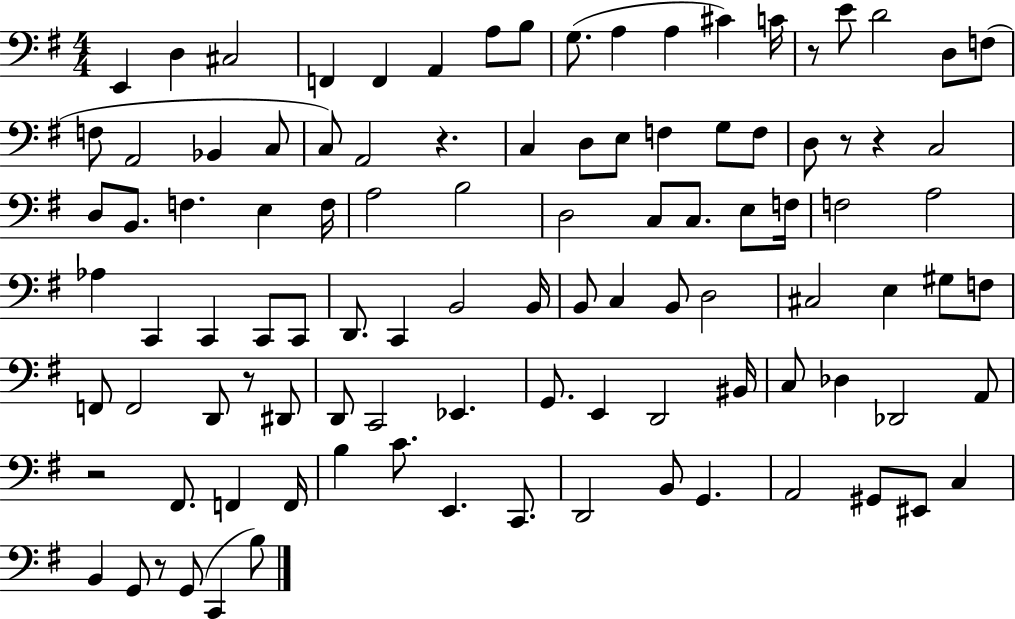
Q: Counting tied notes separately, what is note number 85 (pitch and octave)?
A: D2